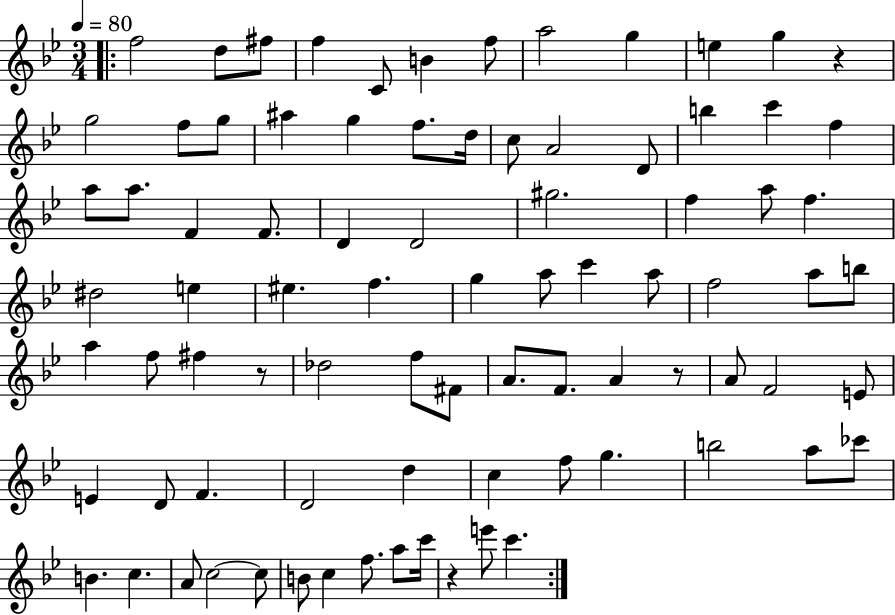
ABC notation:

X:1
T:
M:3/4
L:1/8
Q:1/4=80
K:Bb
|: f4 d ^f | f2 C =B2 f | a4 g2 | =e2 g2 z2 |
g4 f g | ^a2 g2 f3/2 d/2 | c A4 D | =b2 c'2 f2 |
a a3/2 F2 F3/2 | D2 D4 | ^g6 | f2 a f3 |
^d4 =e2 | ^e3 f3 | g2 a c'2 a | f4 a =b |
a2 f ^f2 z | _d4 f ^F | A3/2 F3/2 A2 z | A F4 =E |
=E2 D F3 | D4 d2 | c2 f g3 | =b4 a _c' |
=B3 c3 | A c4- c | =B c2 f3/2 a c'/2 | z2 =e' c'3 :|